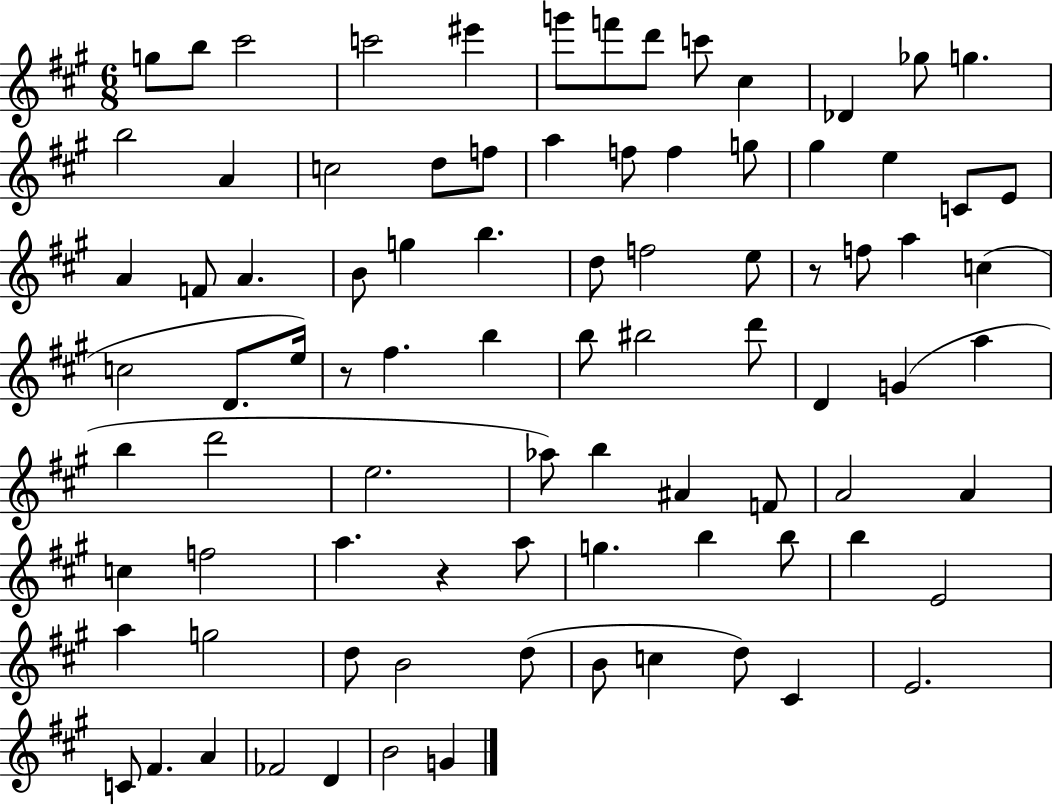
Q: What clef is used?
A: treble